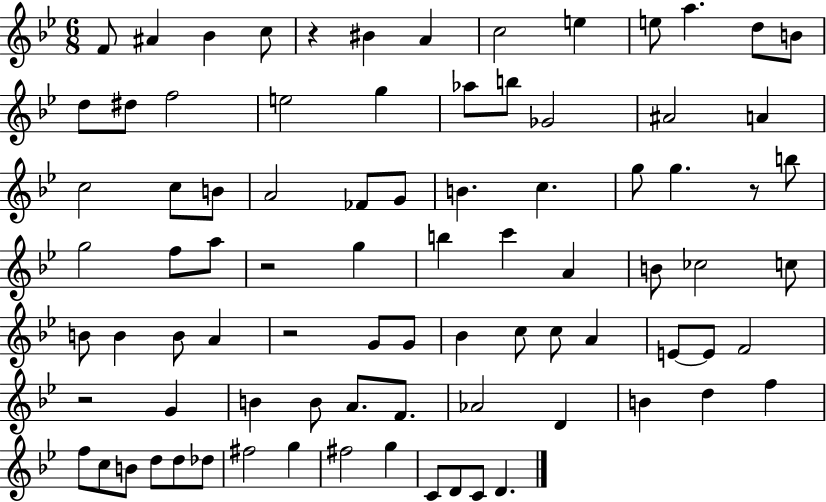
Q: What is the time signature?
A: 6/8